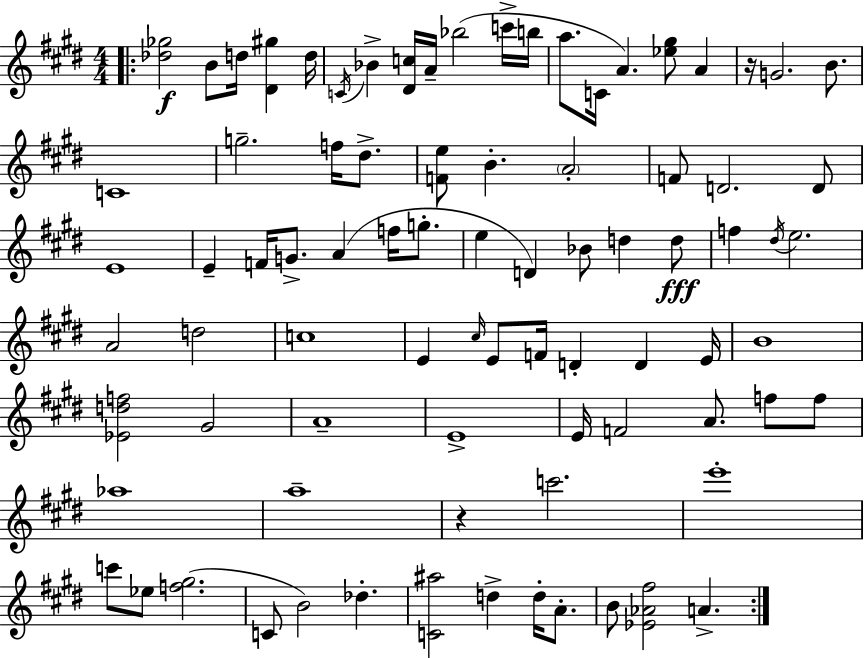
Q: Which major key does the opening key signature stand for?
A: E major